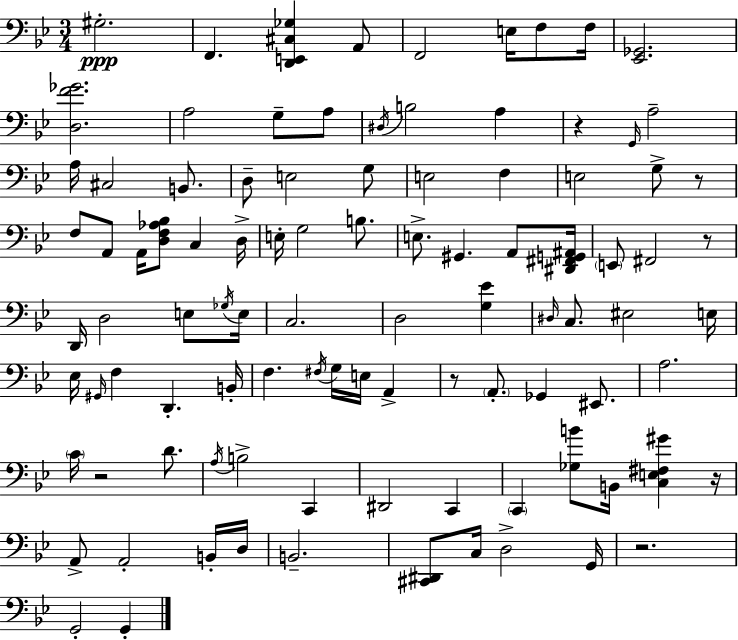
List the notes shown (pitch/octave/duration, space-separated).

G#3/h. F2/q. [D2,E2,C#3,Gb3]/q A2/e F2/h E3/s F3/e F3/s [Eb2,Gb2]/h. [D3,F4,Gb4]/h. A3/h G3/e A3/e {D#3/s} B3/h A3/q R/q {G2/s} A3/h A3/s C#3/h B2/e. D3/e E3/h G3/e E3/h F3/q E3/h G3/e R/e F3/e A2/e A2/s [D3,F3,Ab3,Bb3]/e C3/q D3/s E3/s G3/h B3/e. E3/e. G#2/q. A2/e [D#2,F#2,G2,A#2]/s E2/e F#2/h R/e D2/s D3/h E3/e {Gb3/s} E3/s C3/h. D3/h [G3,Eb4]/q {D#3/s} C3/e. E#3/h E3/s Eb3/s {G#2/s} F3/q D2/q. B2/s F3/q. {F#3/s} G3/s E3/s A2/q R/e A2/e. Gb2/q E#2/e. A3/h. C4/s R/h D4/e. {A3/s} B3/h C2/q D#2/h C2/q C2/q [Gb3,B4]/e B2/s [C3,E3,F#3,G#4]/q R/s A2/e A2/h B2/s D3/s B2/h. [C#2,D#2]/e C3/s D3/h G2/s R/h. G2/h G2/q